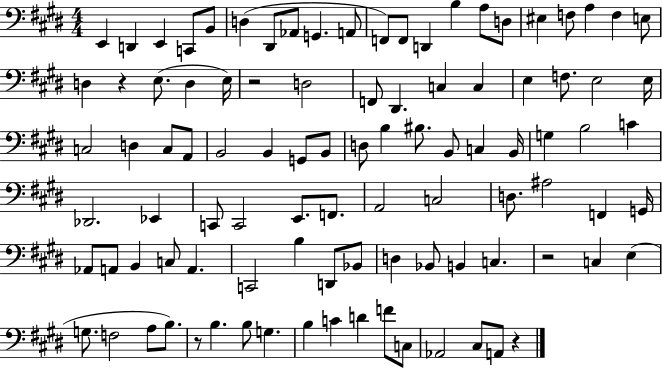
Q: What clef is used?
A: bass